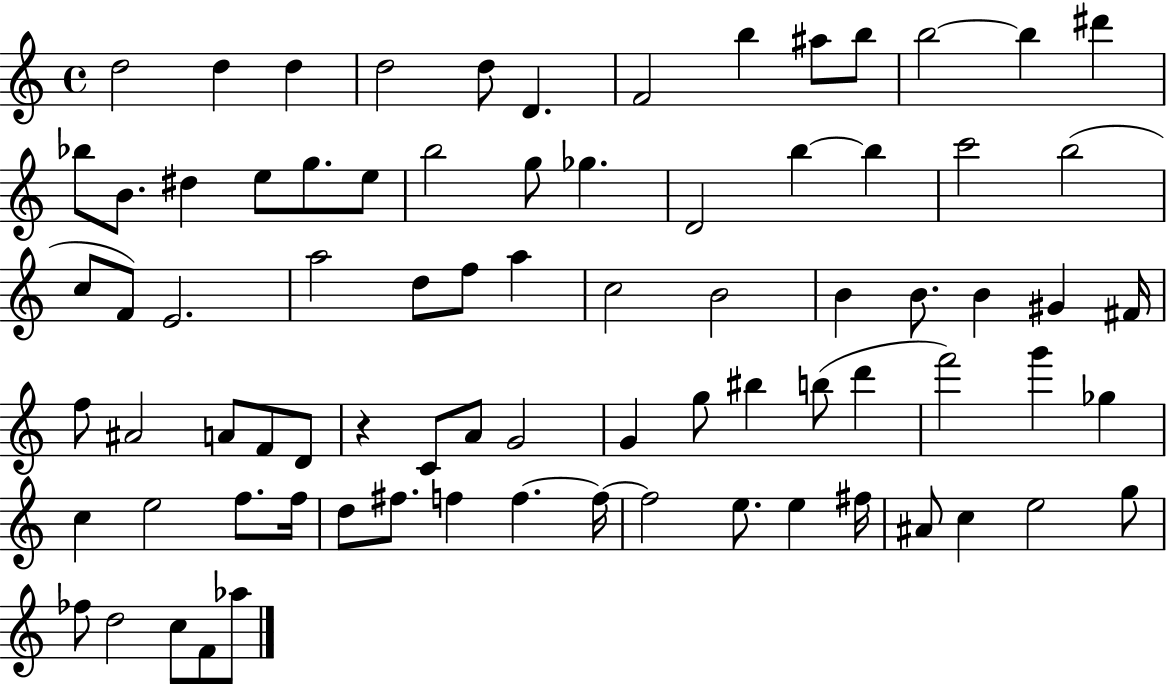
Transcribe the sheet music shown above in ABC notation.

X:1
T:
M:C
L:1/8
K:C
d4 d2 d2 | d4 d D3 | F4 b2 ^a b | b4- b2 ^d'2 |
_b =B3/2 ^d2 e g3/2 e | b4 g _g3 | D4 b2- b2 | c'4 (b4 |
c F) E6 | a4 d f a2 | c4 B4 | B2 B3/2 B2 ^G2 ^F/2 |
f ^A4 =A F D | z2 C A G4 | G2 g ^b2 (=b d'2 | f'4) g'2 _g2 |
c2 e4 f3/2 f/2 | d ^f3/2 =f2 =f3- =f/2- | f4 e3/2 e2 ^f/2 | ^A c2 e4 g |
_f d4 c =F _a |]